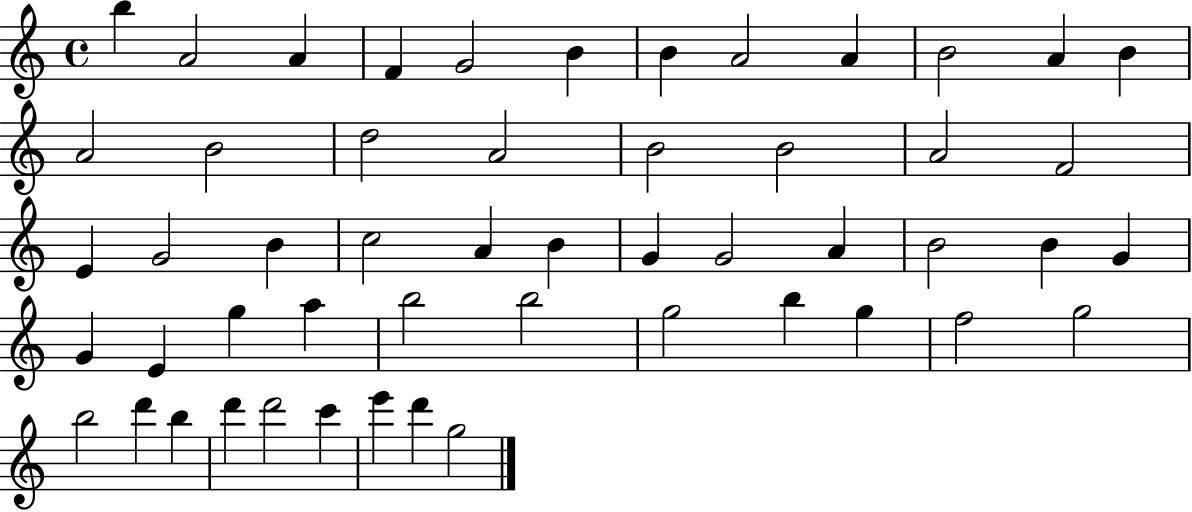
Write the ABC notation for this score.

X:1
T:
M:C
L:1/8
K:C
b2 A4 A2 | F2 G4 B2 | B2 A4 A2 | B4 A2 B2 |
A4 B4 | d4 A4 | B4 B4 | A4 F4 |
E2 G4 B2 | c4 A2 B2 | G2 G4 A2 | B4 B2 G2 |
G2 E2 g2 a2 | b4 b4 | g4 b2 g2 | f4 g4 |
b4 d'2 b2 | d'2 d'4 c'2 | e'2 d'2 g4 |]